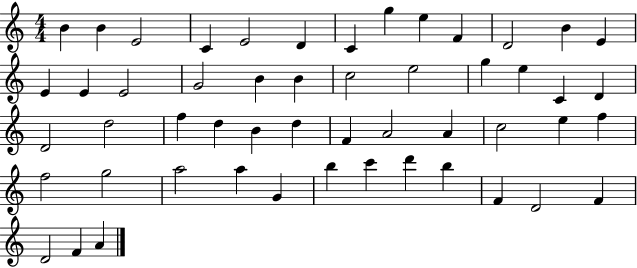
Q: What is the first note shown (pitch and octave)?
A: B4